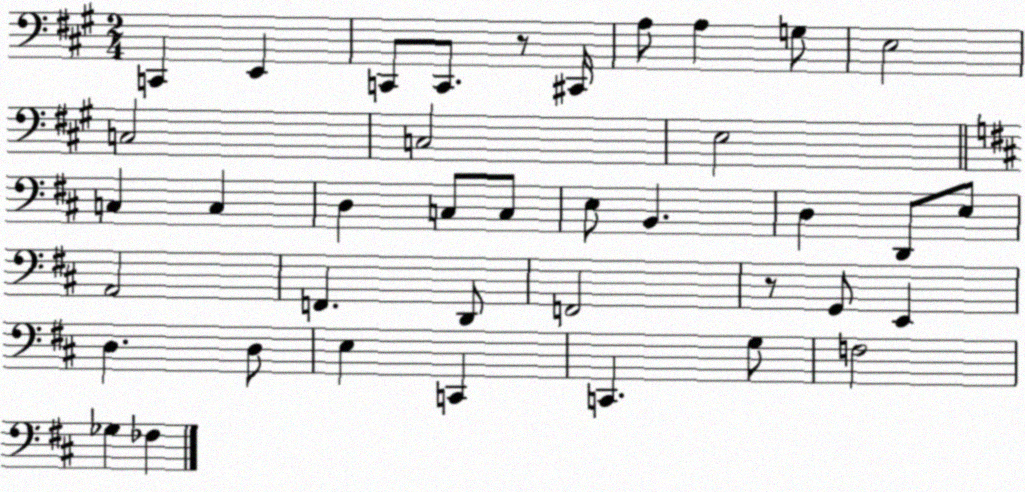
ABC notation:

X:1
T:
M:2/4
L:1/8
K:A clef=bass
=C,,2 E,,2 | =C,, =C,,3/2 z ^C,,/2 | A, A,2 =G, | E,4 |
=C,4 | =C,4 | E,4 ||
K:D clef=bass
=C,2 =C,2 | D,2 =C, =C, | E, B,,3 | D,2 D,, E, |
A,,4 | =F,,3 D,, | =F,,4 | z G,, E,,2 |
D,3 D, | E,2 =C,,2 | =C,,3 G, | =F,4 |
_G,2 _F,2 |]